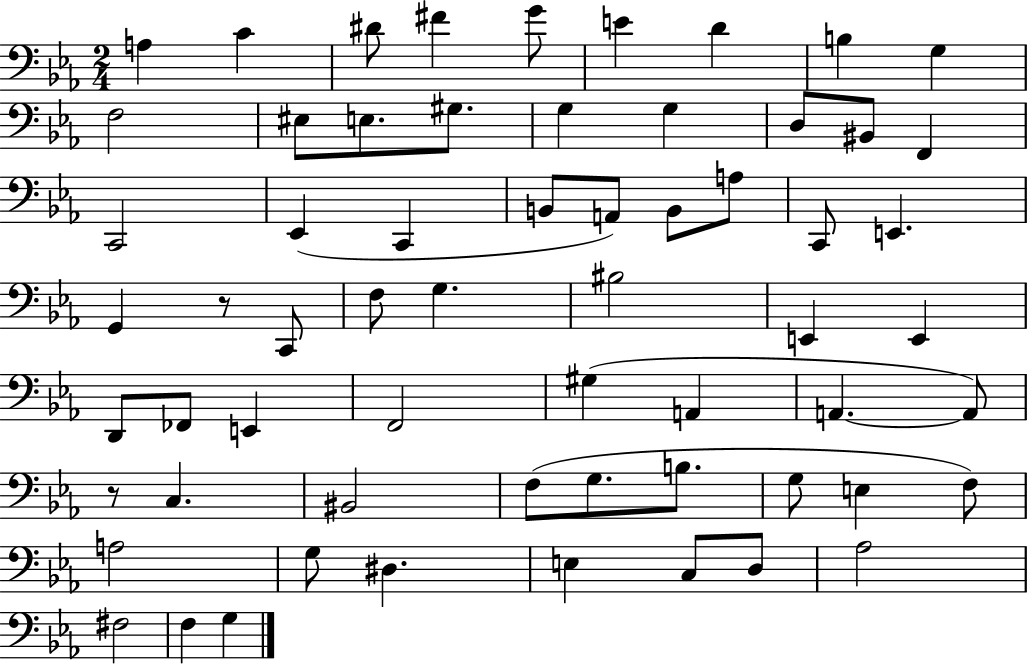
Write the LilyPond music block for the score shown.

{
  \clef bass
  \numericTimeSignature
  \time 2/4
  \key ees \major
  a4 c'4 | dis'8 fis'4 g'8 | e'4 d'4 | b4 g4 | \break f2 | eis8 e8. gis8. | g4 g4 | d8 bis,8 f,4 | \break c,2 | ees,4( c,4 | b,8 a,8) b,8 a8 | c,8 e,4. | \break g,4 r8 c,8 | f8 g4. | bis2 | e,4 e,4 | \break d,8 fes,8 e,4 | f,2 | gis4( a,4 | a,4.~ a,8) | \break r8 c4. | bis,2 | f8( g8. b8. | g8 e4 f8) | \break a2 | g8 dis4. | e4 c8 d8 | aes2 | \break fis2 | f4 g4 | \bar "|."
}